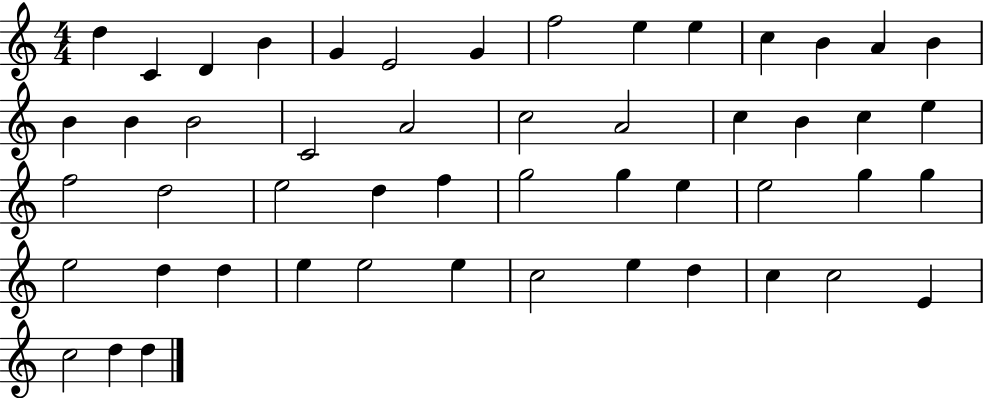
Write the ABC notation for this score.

X:1
T:
M:4/4
L:1/8
K:C
d2 C2 D2 B2 | G2 E4 G2 | f4 e2 e2 | c2 B2 A2 B2 |
B2 B2 B4 | C4 A4 | c4 A4 | c2 B2 c2 e2 |
f4 d4 | e4 d2 f2 | g4 g2 e2 | e4 g2 g2 |
e4 d2 d2 | e2 e4 e2 | c4 e2 d2 | c2 c4 E2 |
c4 d2 d2 |]